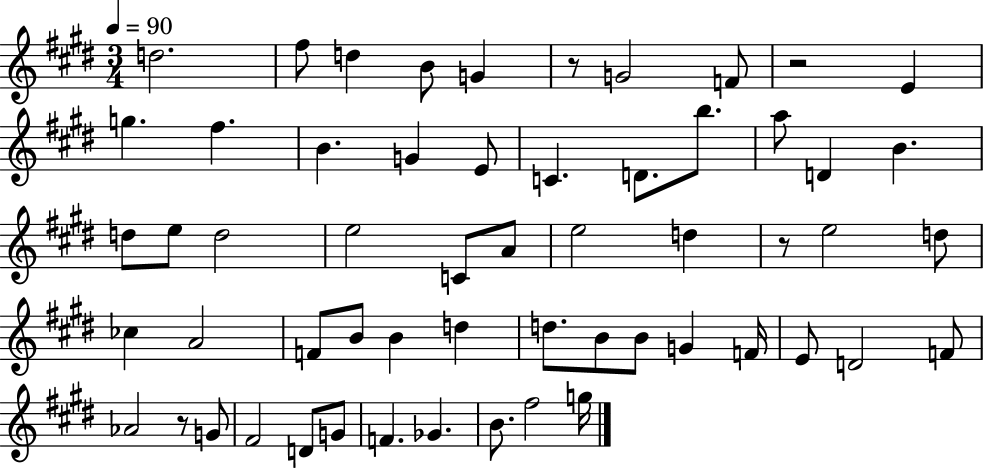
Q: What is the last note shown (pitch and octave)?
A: G5